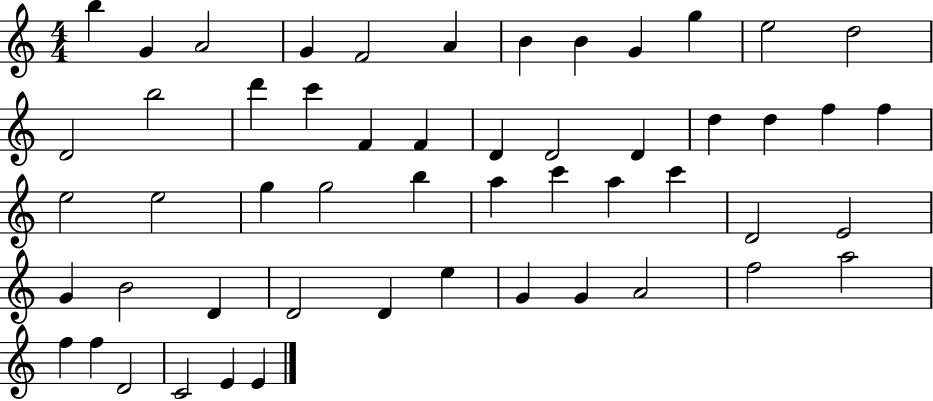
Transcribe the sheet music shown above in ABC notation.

X:1
T:
M:4/4
L:1/8
K:C
b2 G2 A4 | G2 F4 A2 | B2 B2 G2 g2 | e4 d4 |
D4 b4 | d'2 c'2 F2 F2 | D2 D4 D2 | d2 d2 f2 f2 |
e4 e4 | g2 g4 b2 | a2 c'2 a2 c'2 | D4 E4 |
G2 B4 D2 | D4 D2 e2 | G2 G2 A4 | f4 a4 |
f2 f2 D4 | C4 E2 E2 |]